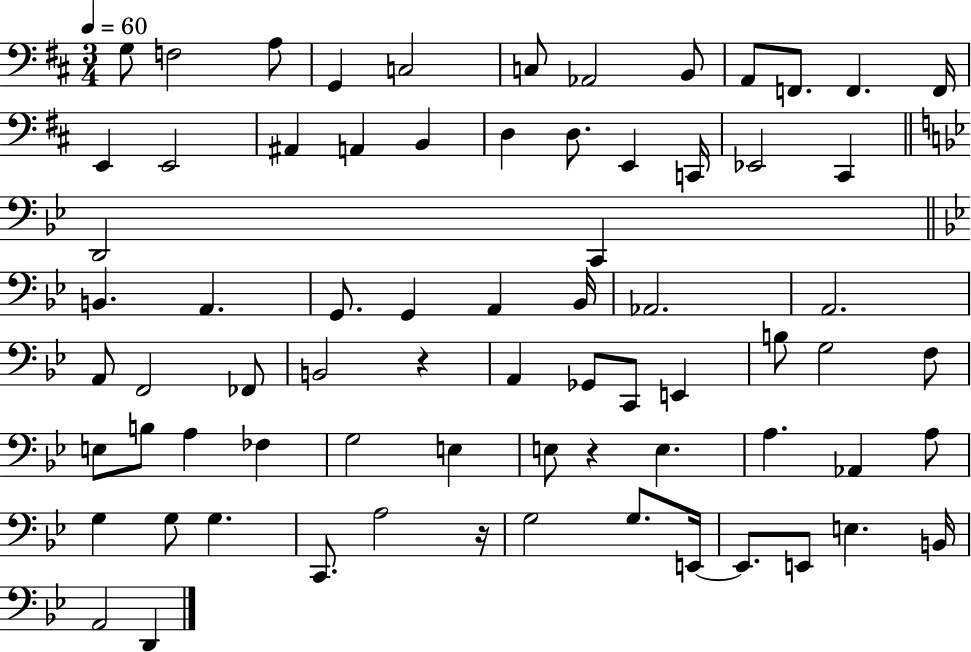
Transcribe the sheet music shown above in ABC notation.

X:1
T:
M:3/4
L:1/8
Q:1/4=60
K:D clef=bass
G, =F,4 A, | G,,2 =C,4 | =C, _A,,4 B,, | A,, =F,,3/2 =F,,3 =F,,/2 |
E,,2 E,,4 | ^A,,2 =A,,2 B,,2 | D,2 D,3/2 E,,2 =C,,/2 | _E,,4 C,,2 ||
K:Gm clef=bass
D,,4 C,,2 ||
K:Bb clef=bass
=B,,3 A,,3 | G,,3/2 G,,2 A,,2 B,,/2 | _A,,6 | A,,6 |
A,, F,,4 _F,, | =B,,4 z2 | A,,2 _G,, C,, =E,,2 | =B, G,4 F, |
=E, =B, A,2 _F,2 | G,4 =E,2 | =E, z2 =E,3 | A,3 _A,,2 =A, |
G,2 G, G,3 | C,,3/2 A,4 z/2 | G,4 G,3/2 =E,,/2- | =E,,3/2 =E,, =E,3 =B,,/2 |
A,,4 D,,2 |]